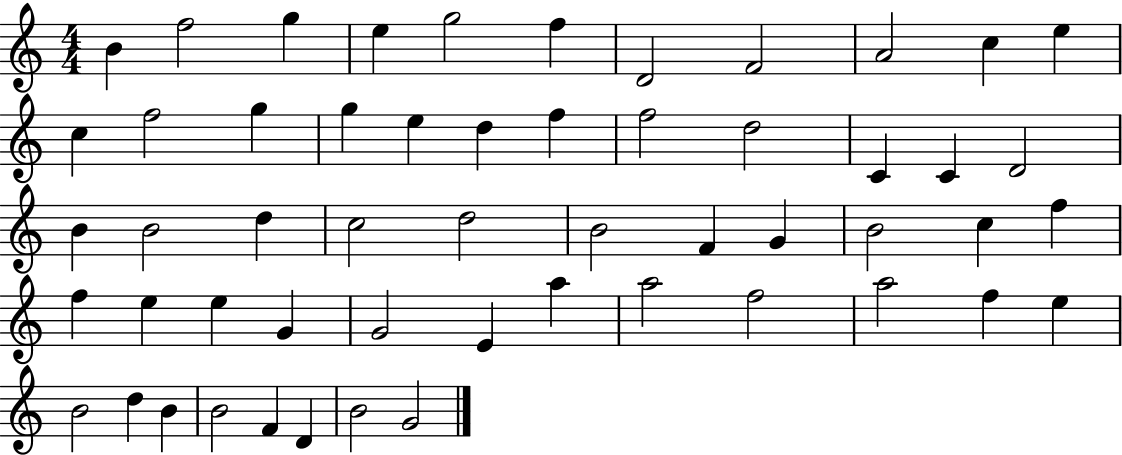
B4/q F5/h G5/q E5/q G5/h F5/q D4/h F4/h A4/h C5/q E5/q C5/q F5/h G5/q G5/q E5/q D5/q F5/q F5/h D5/h C4/q C4/q D4/h B4/q B4/h D5/q C5/h D5/h B4/h F4/q G4/q B4/h C5/q F5/q F5/q E5/q E5/q G4/q G4/h E4/q A5/q A5/h F5/h A5/h F5/q E5/q B4/h D5/q B4/q B4/h F4/q D4/q B4/h G4/h